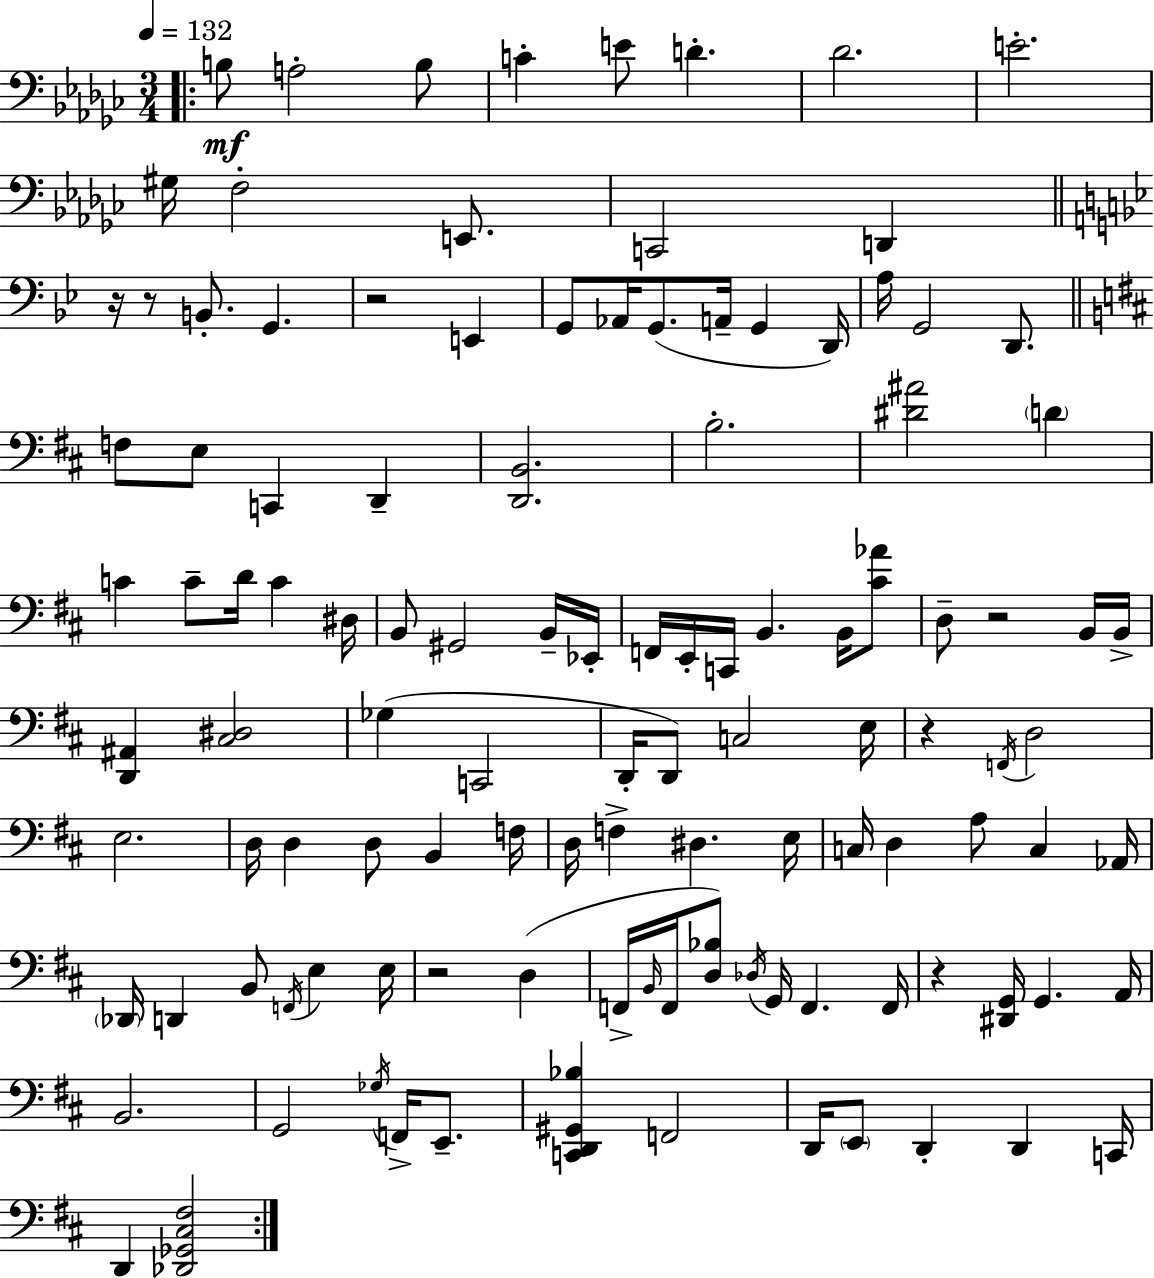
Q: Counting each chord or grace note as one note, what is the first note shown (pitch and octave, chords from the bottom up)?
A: B3